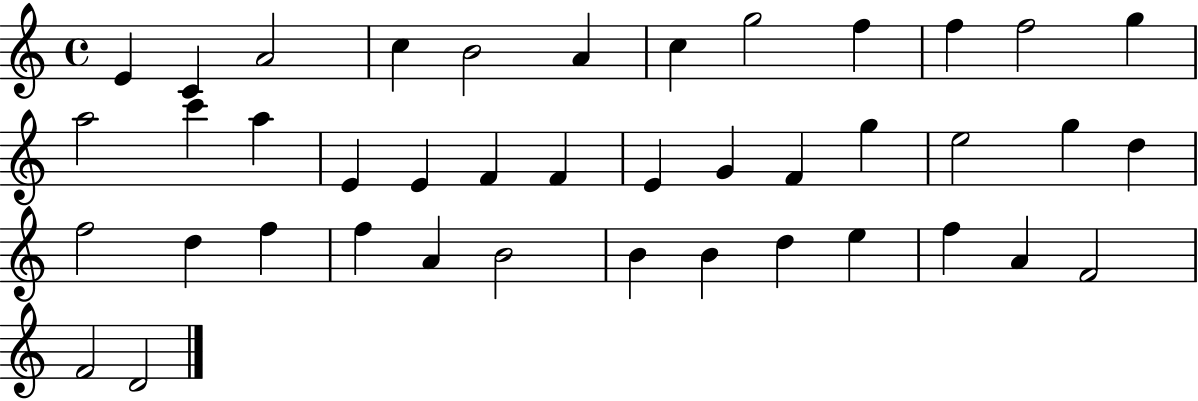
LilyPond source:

{
  \clef treble
  \time 4/4
  \defaultTimeSignature
  \key c \major
  e'4 c'4 a'2 | c''4 b'2 a'4 | c''4 g''2 f''4 | f''4 f''2 g''4 | \break a''2 c'''4 a''4 | e'4 e'4 f'4 f'4 | e'4 g'4 f'4 g''4 | e''2 g''4 d''4 | \break f''2 d''4 f''4 | f''4 a'4 b'2 | b'4 b'4 d''4 e''4 | f''4 a'4 f'2 | \break f'2 d'2 | \bar "|."
}